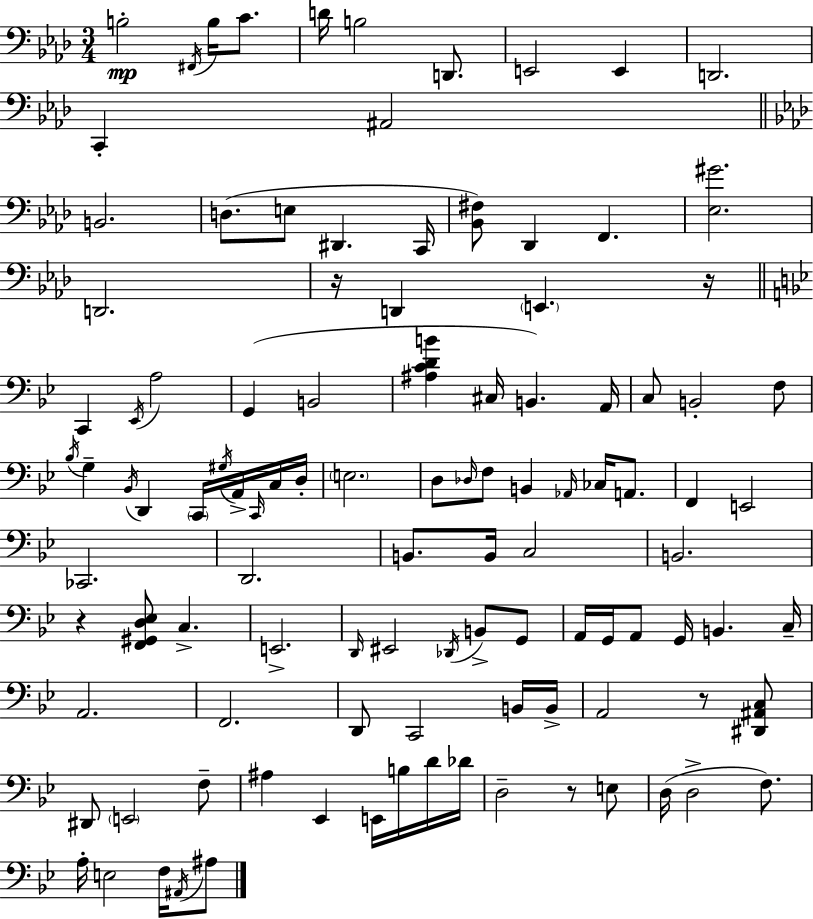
{
  \clef bass
  \numericTimeSignature
  \time 3/4
  \key f \minor
  b2-.\mp \acciaccatura { fis,16 } b16 c'8. | d'16 b2 d,8. | e,2 e,4 | d,2. | \break c,4-. ais,2 | \bar "||" \break \key f \minor b,2. | d8.( e8 dis,4. c,16 | <bes, fis>8) des,4 f,4. | <ees gis'>2. | \break d,2. | r16 d,4 \parenthesize e,4. r16 | \bar "||" \break \key bes \major c,4 \acciaccatura { ees,16 } a2 | g,4( b,2 | <ais c' d' b'>4 cis16 b,4.) a,16 | c8 b,2-. f8 | \break \acciaccatura { bes16 } g4-- \acciaccatura { bes,16 } d,4 \parenthesize c,16 \acciaccatura { gis16 } a,16-> \grace { c,16 } c16 d16-. | \parenthesize e2. | d8 \grace { des16 } f8 b,4 \grace { aes,16 } ces16 a,8. | f,4 e,2 | \break ces,2. | d,2. | b,8. b,16 c2 | b,2. | \break r4 <f, gis, d ees>8 c4.-> | e,2.-> | \grace { d,16 } eis,2 \acciaccatura { des,16 } b,8-> g,8 | a,16 g,16 a,8 g,16 b,4. c16-- | \break a,2. | f,2. | d,8 c,2 b,16 b,16-> | a,2 r8 <dis, ais, c>8 | \break dis,8 \parenthesize e,2 f8-- | ais4 ees,4 e,16 b16 d'16 des'16 | d2-- r8 e8 | d16( d2-> f8.) | \break a16-. e2 f16 \acciaccatura { ais,16 } ais8 | \bar "|."
}